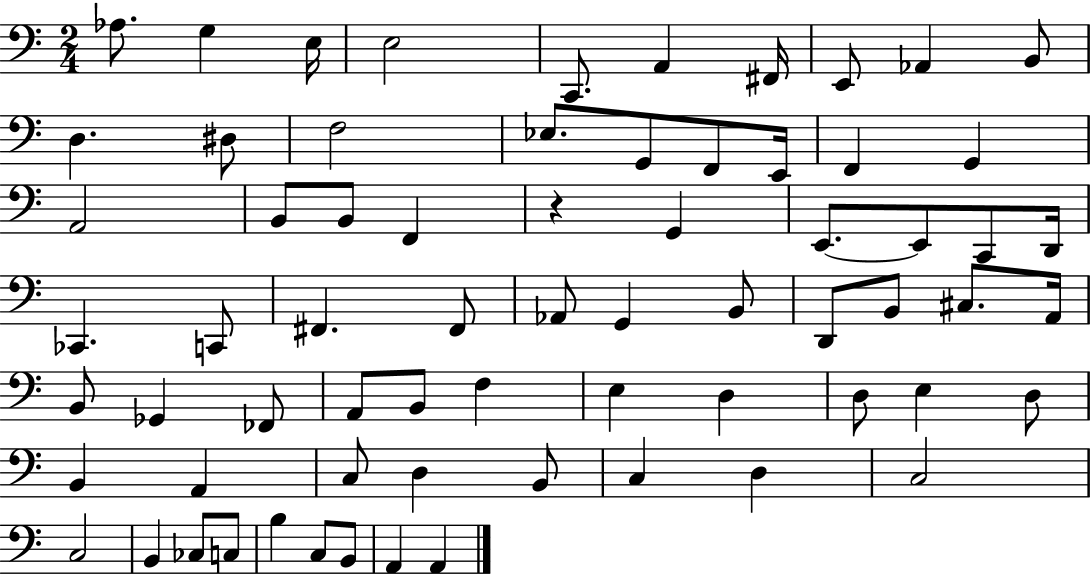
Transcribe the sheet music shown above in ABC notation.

X:1
T:
M:2/4
L:1/8
K:C clef=bass
_A,3/2 G,2 E,/2 | E,4 | C,,3/2 A,,2 ^F,,/2 | E,, _A,,2 B,, |
D,3 ^D, | F,4 | _E,3/2 G,, F,, =E,,/2 | F,,2 G,,2 |
A,,4 | B,, B,, F,,2 | z2 G,,2 | E,,3/2- E,, C,, D,,/2 |
_C,,3 =C,, | ^F,,3 ^F,, | _A,, G,,2 B,, | D,, B,, ^C,3/2 A,,/2 |
B,, _G,,2 _F,, | A,, B,, F,2 | E,2 D,2 | D, E,2 D, |
B,,2 A,,2 | C, D,2 B,, | C,2 D,2 | C,4 |
C,4 | B,,2 _C, =C, | B,2 C, B,, | A,,2 A,,2 |]